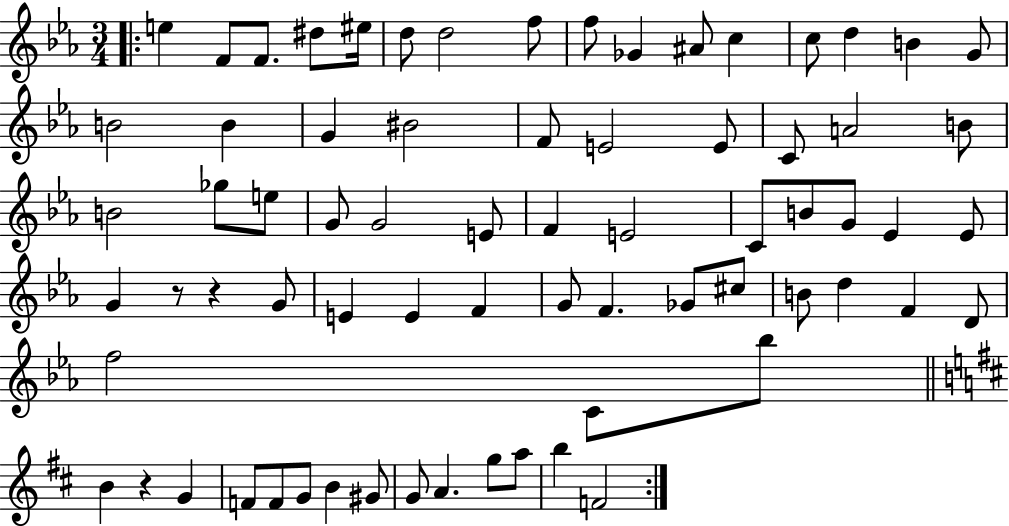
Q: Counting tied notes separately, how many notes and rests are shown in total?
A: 71